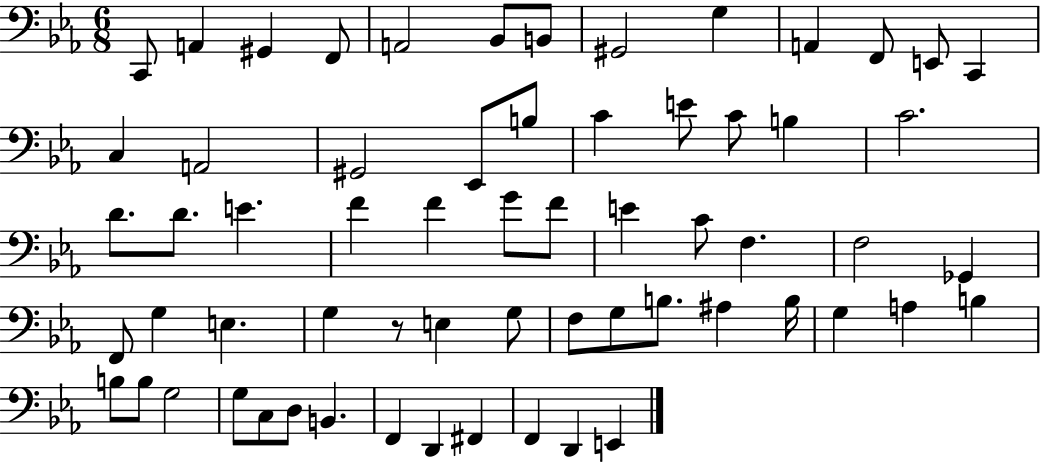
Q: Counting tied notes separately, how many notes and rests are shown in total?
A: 63